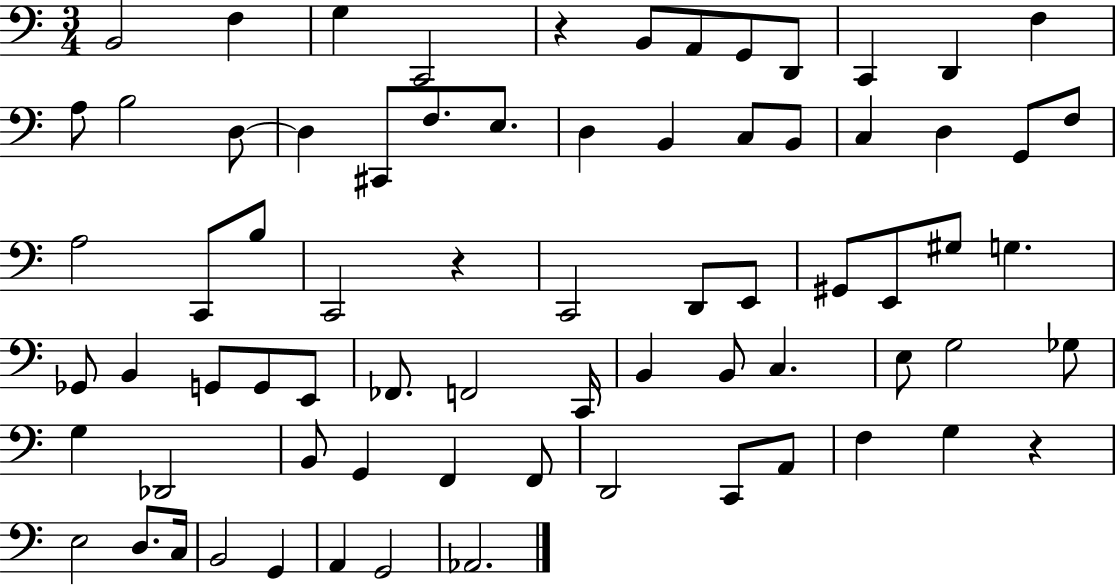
X:1
T:
M:3/4
L:1/8
K:C clef=bass
B,,4 F,2 | G,2 C,,4 | z2 B,, A,, G,, D,, | C,,2 D,,2 F,2 |
A, B,4 D,- | D,2 ^C,, F,3/2 E,3/2 | D,2 B,,2 C, B,, | C,2 D,2 G,, F, |
A,4 C,, B, | C,,4 z2 | C,,4 D,, E,, | ^G,, E,, ^G, =G,3 |
_G,, B,,2 =G,, =G,, E,, | _F,,3/2 =F,,4 C,,/2 | B,,2 B,, C,3 | E, G,4 _G, |
G,2 _D,,4 | B,, G,,2 F,,2 F,, | D,,4 C,, A,, | F,2 G,2 z2 |
E,4 D,3/2 C,/2 | B,,4 G,,2 | A,,2 G,,4 | _A,,6 |]